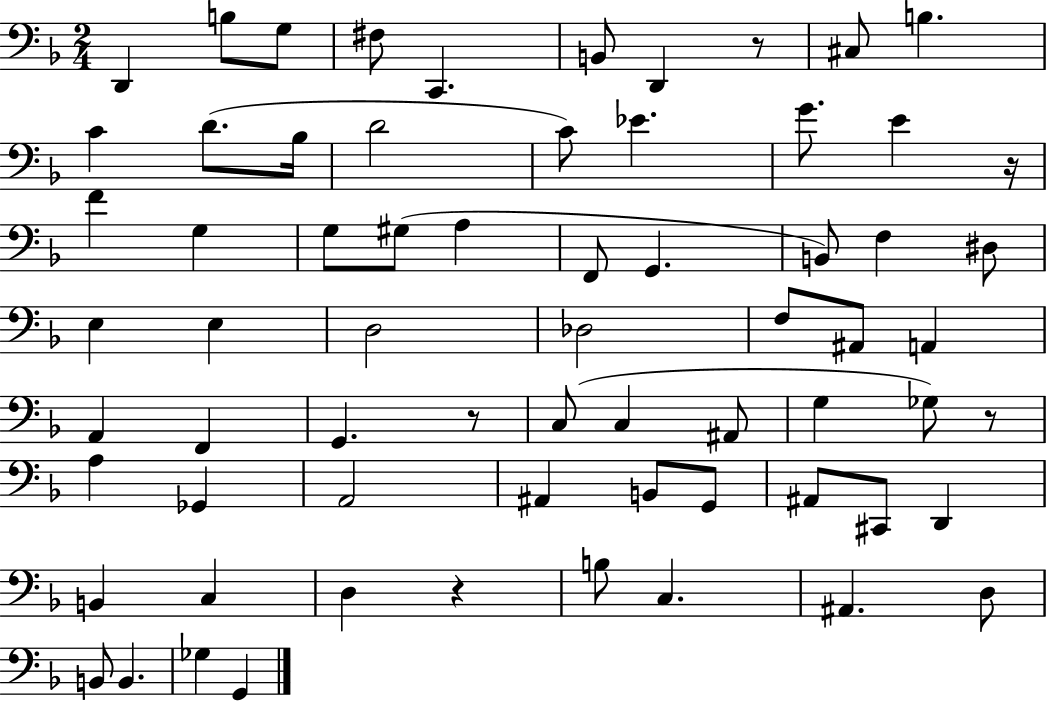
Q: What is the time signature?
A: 2/4